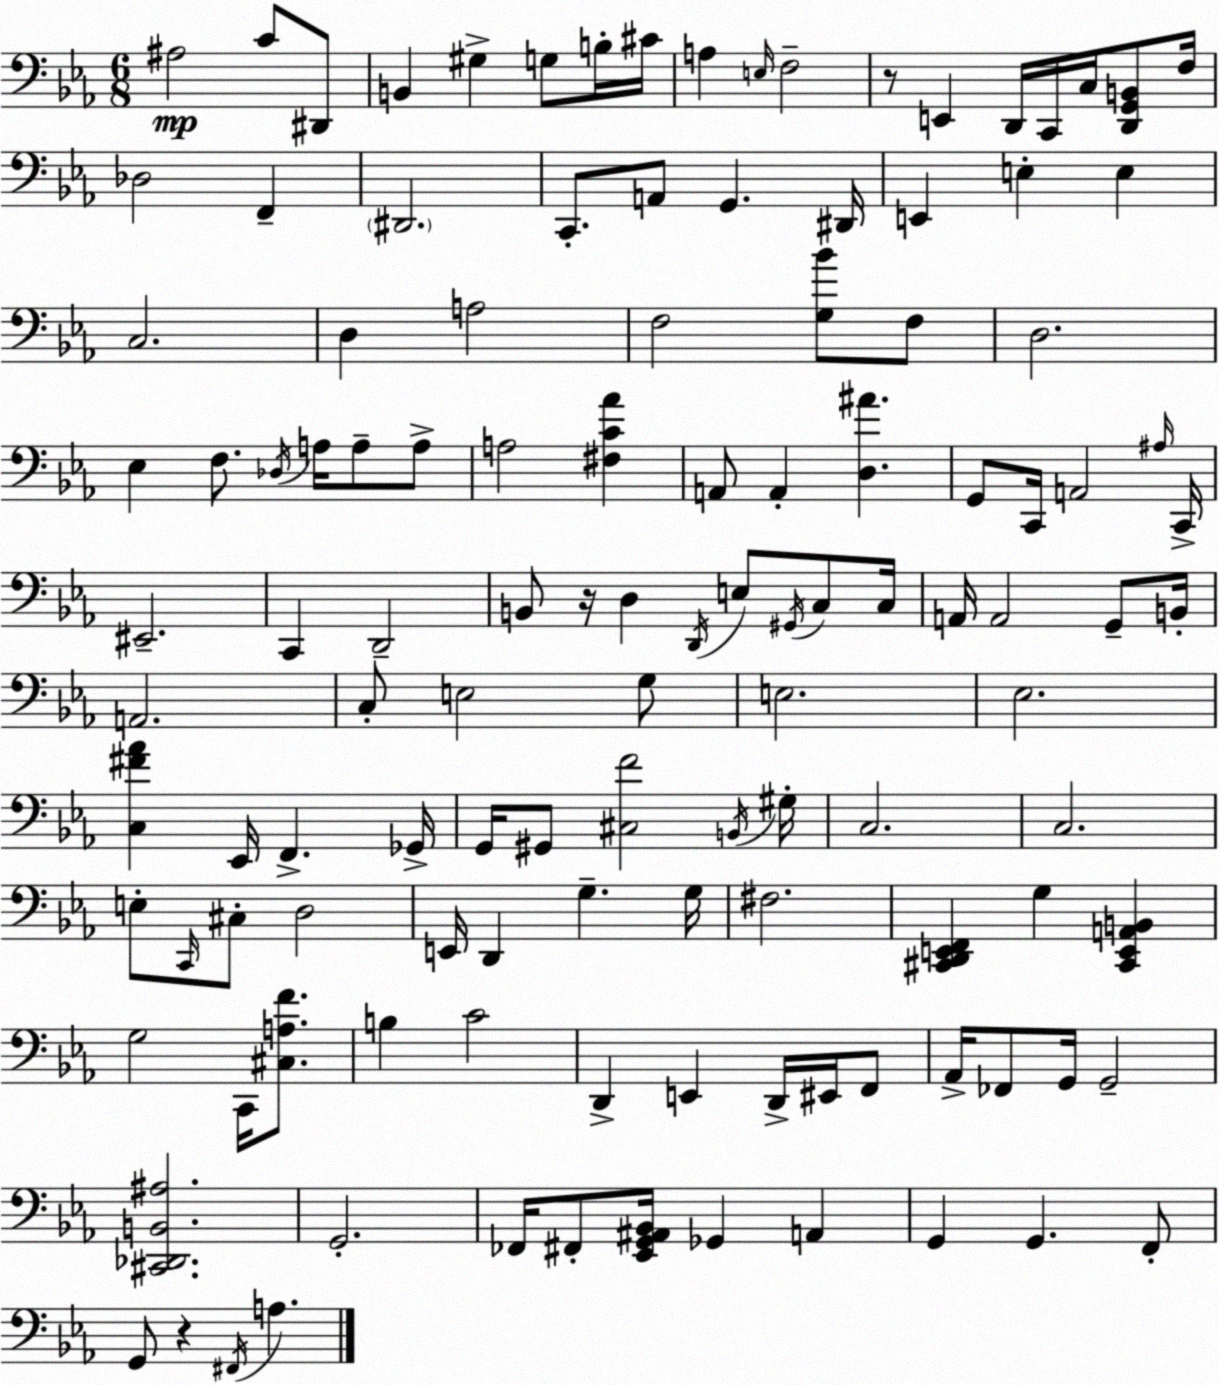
X:1
T:
M:6/8
L:1/8
K:Eb clef=bass
!mp!^A,4 C ^D,, | =B,,2 !accent!^G,2 =G, .=B,/2 ^C/2 | =A,2 {=E,/2} !tenuto!F,4 | z =E,,2 D,,/2 C,,/2 C,/2 [D,,G,,=B,,] F,/2 |
_D,4 !tenuto!F,,2 | ^D,,6 | .C,,3/2 =A,, G,,3 ^D,,/2 | =E,,2 .=E,2 =E,2 |
C,6 | D,2 =A,4 | F,4 [G,B] F, | D,6 |
E,2 F,3/2 {/_D,/2} =A,/2 !tenuto!=A, !accent!=A, | =A,4 [^F,C_A]2 | =A,, .=A,,2 [D,^A]3 | G,, C,,/2 =A,,4 {^A,/2} !accent!C,,/2 |
!tenuto!^E,,6 | C,,2 !tenuto!D,,4 | =B,, z/2 D,2 {/D,,/2} =E, {/^G,,/2} C, C,/2 | =A,,/2 =A,,4 !tenuto!G,, .=B,,/2 |
=A,,6 | .C, =E,4 G, | =E,6 | E,6 |
[C,^FA]2 E,,/2 !accent!=F,,3 !accent!_G,,/2 | G,,/2 ^G,, [^C,F]4 {/=B,,/2} .^G,/2 | C,6 | C,6 |
.=E, {C,,/2} .^C, D,4 | =E,,/2 D,,2 !tenuto!G,3 G,/2 | ^F,6 | [^C,,D,,=E,,F,,]2 G,2 [^C,,=E,,=A,,=B,,]2 |
G,4 C,,/2 [^C,=A,F]3/2 | =B,2 C4 | !accent!D,,2 =E,,2 !accent!D,,/2 ^E,,/2 F,, | !accent!A,,/2 _F,, G,,/2 !tenuto!G,,4 |
[^C,,_D,,=B,,^A,]6 | .G,,6 | _F,,/2 .^F,, [E,,G,,^A,,B,,]/2 _G,,2 =A,,2 | G,,2 G,,3 .F,, |
G,, z2 {/^F,,/2} =A,3 |]